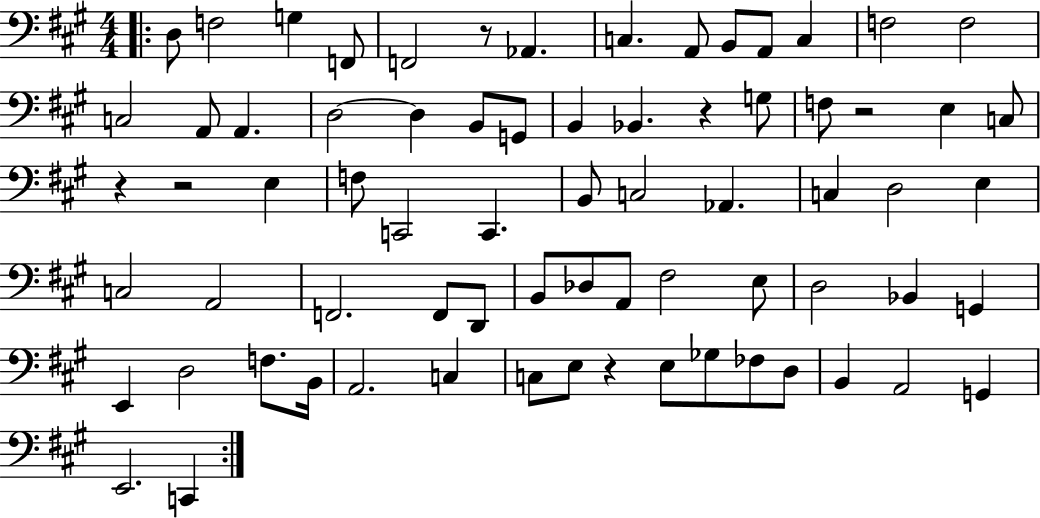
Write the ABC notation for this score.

X:1
T:
M:4/4
L:1/8
K:A clef=bass
|: D, =F,4 =G,2 =F,, | =F,,4 z _A,,3 | =C,3 A,, B,, A,, =C,2 | =F,4 =F,4 |
=C,4 A,, A,,3 | D,4- D,2 B,, =G,, | B,,2 _B,,3 z2 =G, | =F, z4 E,2 =C, |
z2 z4 E,2 | =F, =C,,4 =C,,3 | B,, =C,4 _A,,3 | =C,2 D,4 E,2 |
=C,4 A,,4 | =F,,6 =F,, D,, | B,, _D, A,, F,4 E, | D,4 _B,,2 =G,,2 |
E,,2 D,4 =F,3/2 B,,/2 | A,,6 =C,2 | =C, E, z2 E, _G, _F, D, | B,,2 A,,4 =G,,2 |
E,,6 =C,,2 :|